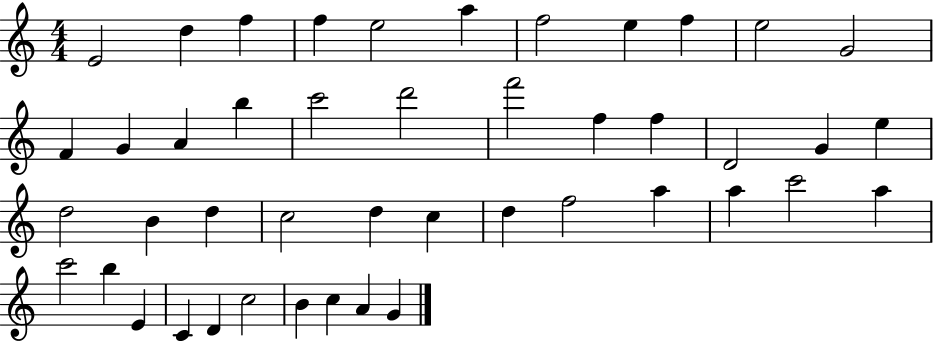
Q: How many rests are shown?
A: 0